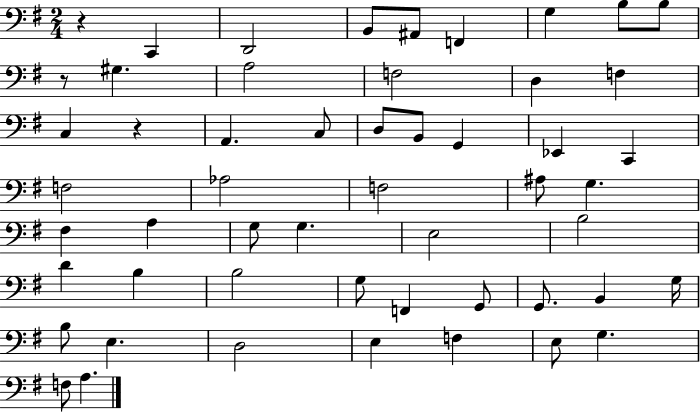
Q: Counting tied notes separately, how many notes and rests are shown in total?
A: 53